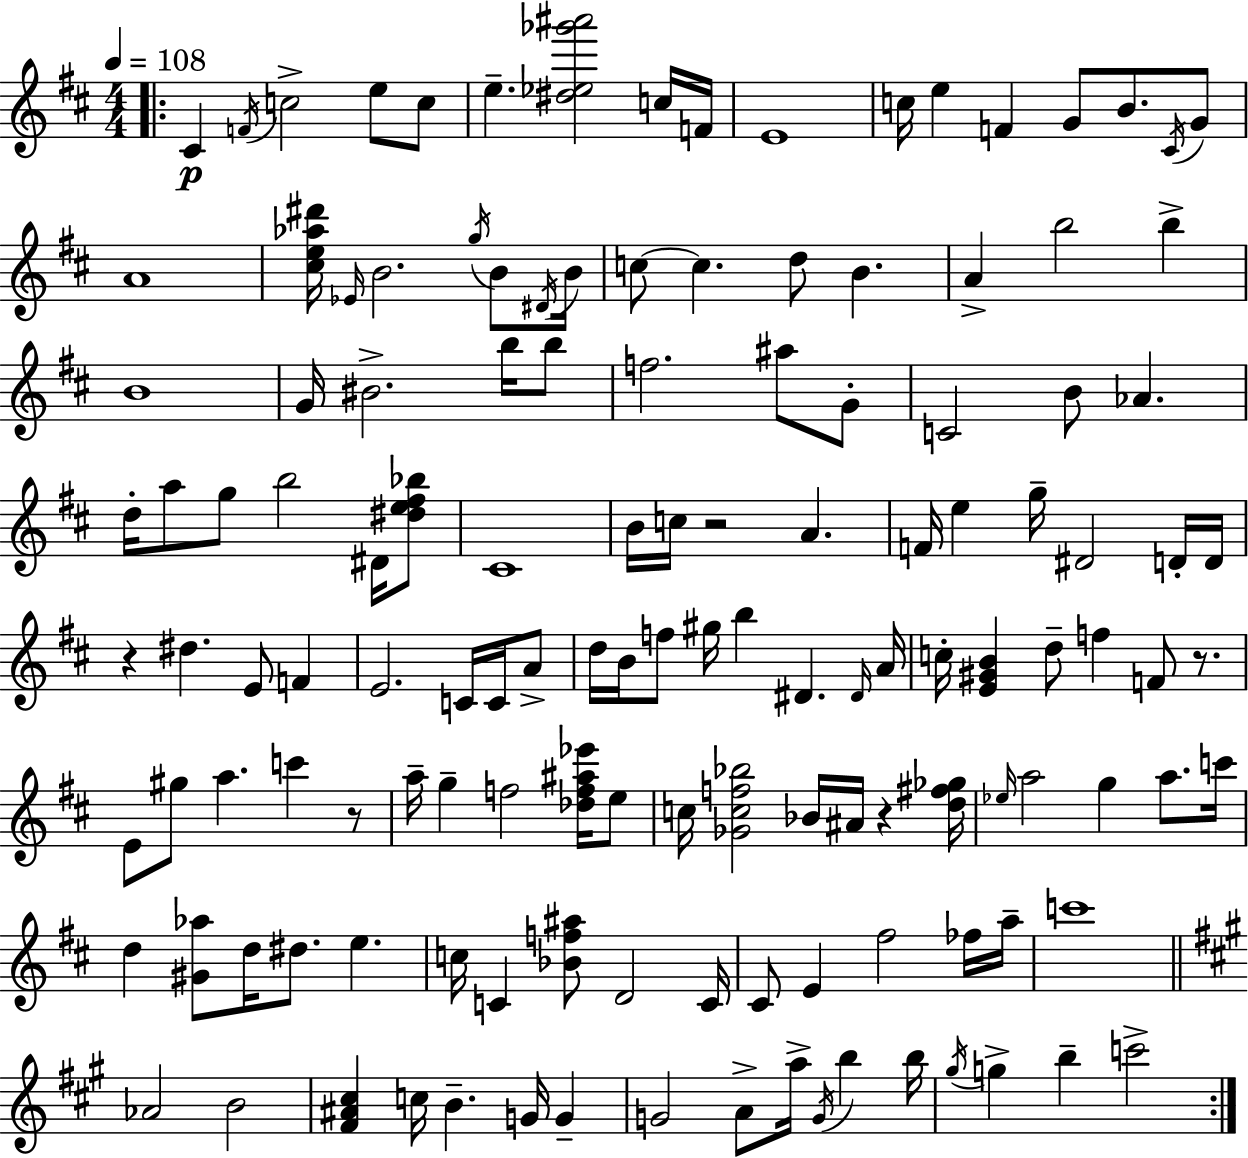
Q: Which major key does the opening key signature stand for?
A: D major